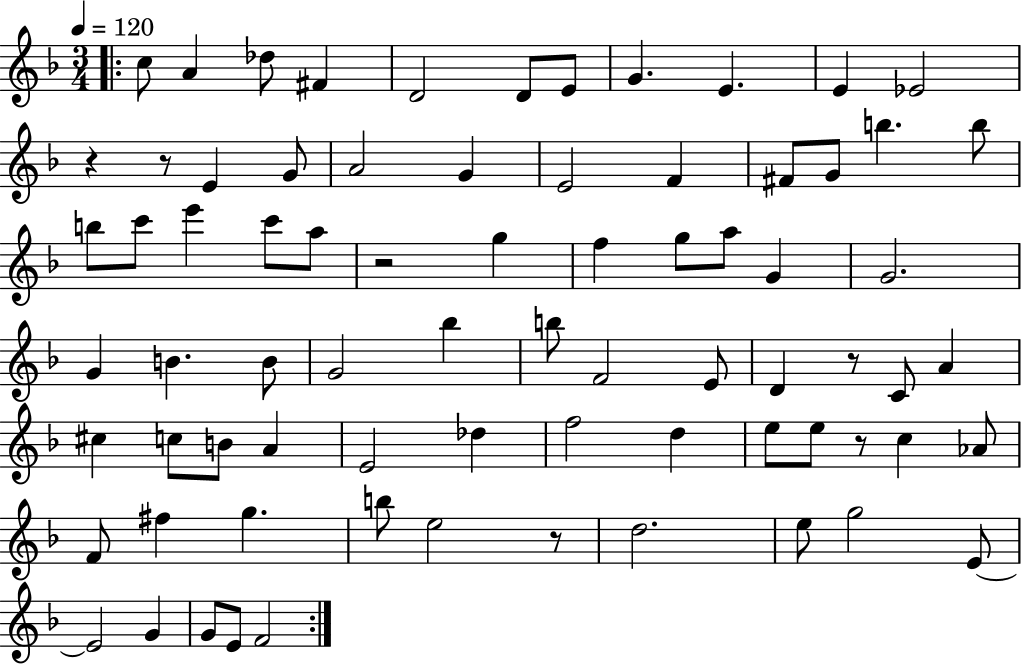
X:1
T:
M:3/4
L:1/8
Q:1/4=120
K:F
|: c A2 _d ^F2 | D4 D E | G3 E3 | E2 _E4 |
z2 z E2 G | A4 G2 | E4 F2 | ^F G =b3 =b |
=b c' e'2 c' a | z4 g2 | f2 g a G2 | G6 |
G2 =B3 =B | G4 b2 | =b F4 E | D2 z C A2 |
^c2 =c =B A2 | E4 _d2 | f4 d2 | e e z c2 _A |
F ^f2 g3 | =b e4 z | d6 | e g4 E- |
E4 G2 | G E F4 :|